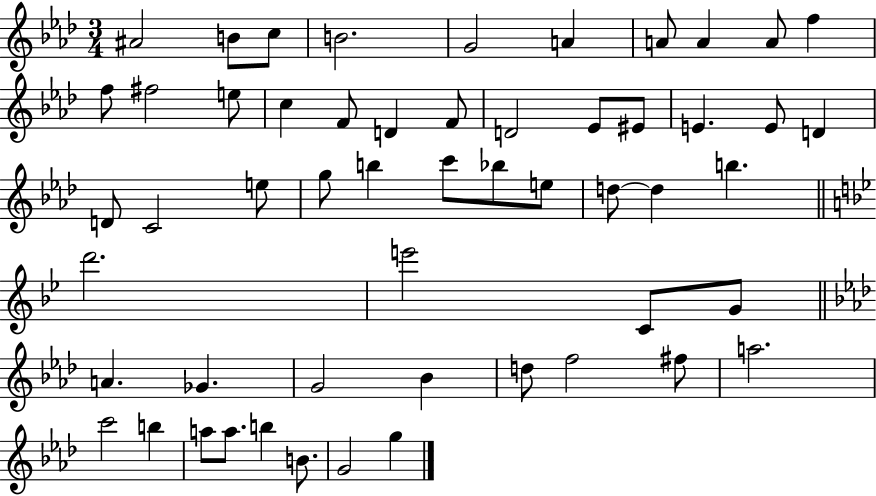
A#4/h B4/e C5/e B4/h. G4/h A4/q A4/e A4/q A4/e F5/q F5/e F#5/h E5/e C5/q F4/e D4/q F4/e D4/h Eb4/e E#4/e E4/q. E4/e D4/q D4/e C4/h E5/e G5/e B5/q C6/e Bb5/e E5/e D5/e D5/q B5/q. D6/h. E6/h C4/e G4/e A4/q. Gb4/q. G4/h Bb4/q D5/e F5/h F#5/e A5/h. C6/h B5/q A5/e A5/e. B5/q B4/e. G4/h G5/q